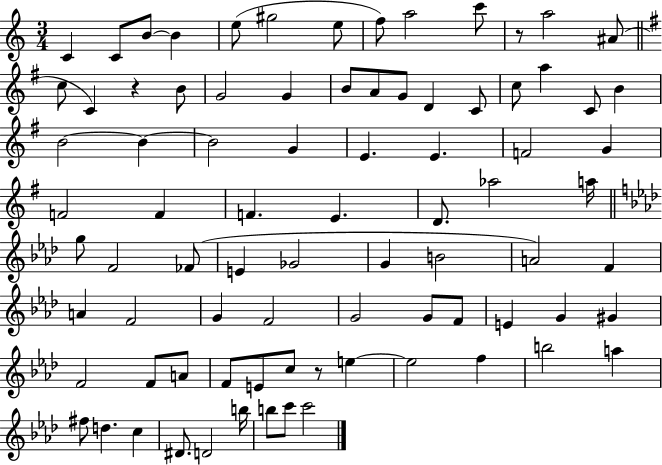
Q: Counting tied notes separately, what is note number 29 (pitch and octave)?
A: B4